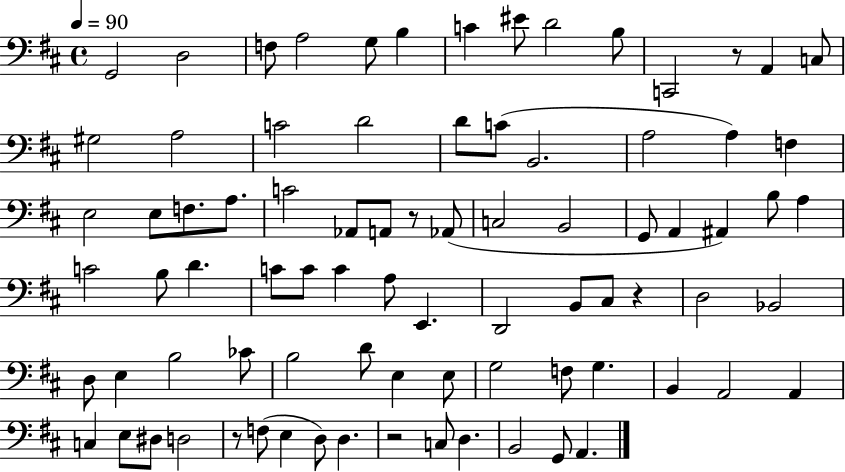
G2/h D3/h F3/e A3/h G3/e B3/q C4/q E#4/e D4/h B3/e C2/h R/e A2/q C3/e G#3/h A3/h C4/h D4/h D4/e C4/e B2/h. A3/h A3/q F3/q E3/h E3/e F3/e. A3/e. C4/h Ab2/e A2/e R/e Ab2/e C3/h B2/h G2/e A2/q A#2/q B3/e A3/q C4/h B3/e D4/q. C4/e C4/e C4/q A3/e E2/q. D2/h B2/e C#3/e R/q D3/h Bb2/h D3/e E3/q B3/h Cb4/e B3/h D4/e E3/q E3/e G3/h F3/e G3/q. B2/q A2/h A2/q C3/q E3/e D#3/e D3/h R/e F3/e E3/q D3/e D3/q. R/h C3/e D3/q. B2/h G2/e A2/q.